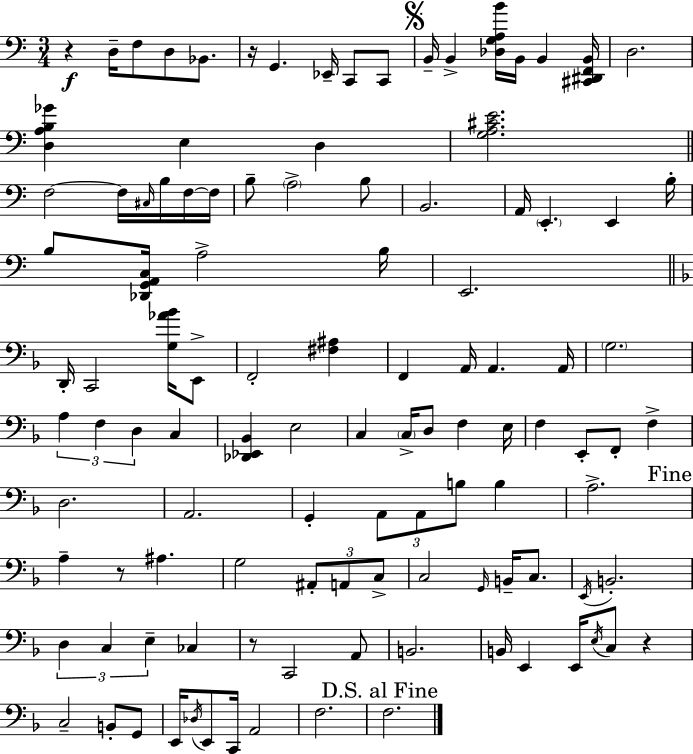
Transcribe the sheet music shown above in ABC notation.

X:1
T:
M:3/4
L:1/8
K:C clef=bass
!f!z2 !tenuto!D,/2 F, D, _B,,3/2 | z/2 G,,3 !tenuto!_E,,/2 C,, C,, !segno!| !tenuto!B,,/2 !accent!B,,2 [_D,G,A,B]/2 B,,/2 B,,2 [^C,,^D,,F,,B,,]/2 | D,6 |
[D,A,B,_G]2 E,2 D,2 | [G,A,^CE]6 ||
K:C clef=bass
F,4- F,/2 {^C,/2} B,/2 F,/2- F,/2 | !tenuto!B, !accent!A,4 B, | B,,6 | A,,/2 .E,,3 E,,2 .B,/2 |
B, [_D,,G,,A,,C,]/2 !accent!A,4 B,/2 | E,,6 ||
K:Dm clef=bass
.D,,/2 C,,4 [G,_AB]/2 !accent!E,, | .F,,4 [^F,^A,]2 | F,,2 A,,/2 A,,3 A,,/2 | G,6 |
(3A,2 F,2 D,2 C,2 | [_D,,_E,,B,,]2 =E,4 | C,2 !accent!C,/2 D, F,2 E,/2 | F,2 .E,, .F,, !accent!F,2 |
D,6 | A,,6 | .G,,2 (3A,, A,, =B, =B,2 | !accent!A,6 "^Fine"|
!tenuto!A,2 z ^A,3 | G,4 (3.^A,, =A,, !accent!C, | C,4 {G,,/2} !tenuto!=B,,/2 C,3/2 | {/E,,/2} .=B,,6 |
(3D,2 C,2 !tenuto!E,2 _C,2 | z C,,4 A,, | =B,,6 | =B,,/2 E,,2 E,,/2 {/E,/2} C, z2 |
!tenuto!C,4 .=B,, G,, | E,,/2 {/_D,/2} E,, C,,/2 A,,4 | F,6 | F,6 "^D.S. al Fine"|]